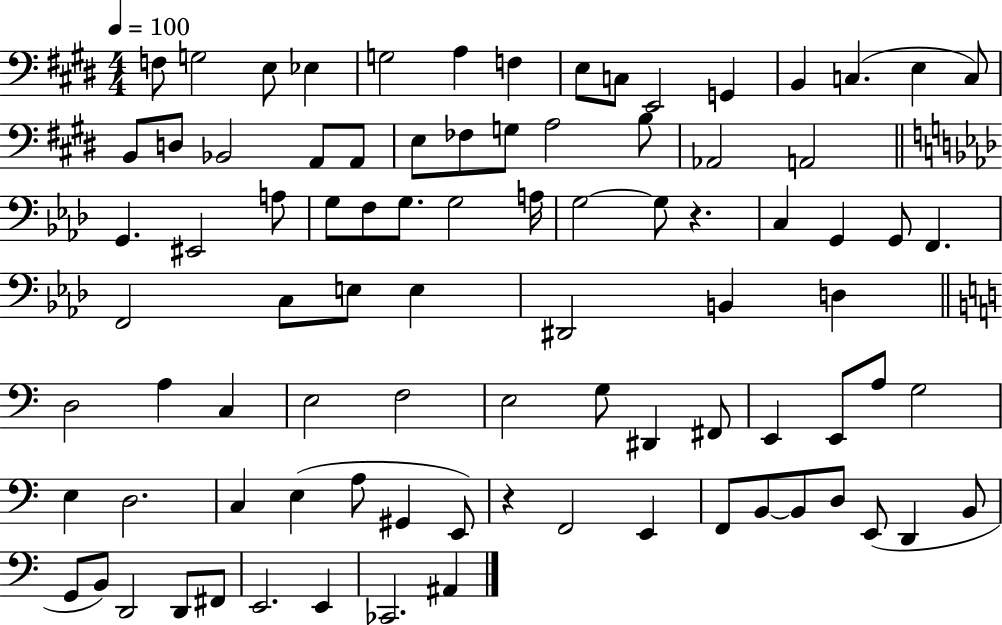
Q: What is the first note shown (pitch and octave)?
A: F3